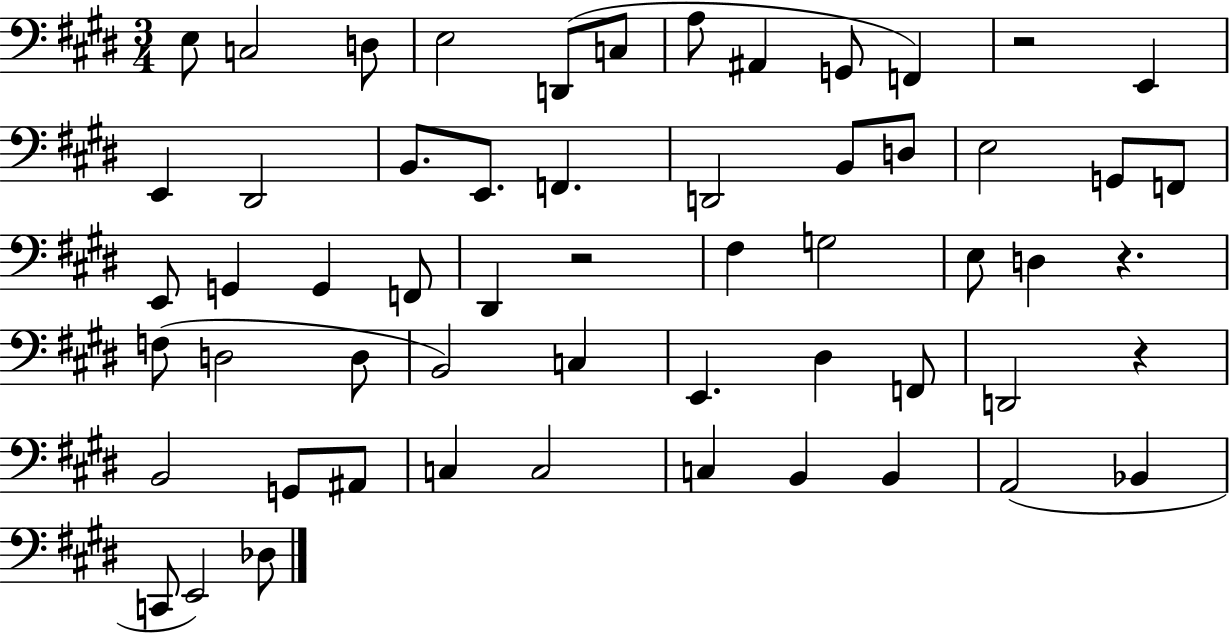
E3/e C3/h D3/e E3/h D2/e C3/e A3/e A#2/q G2/e F2/q R/h E2/q E2/q D#2/h B2/e. E2/e. F2/q. D2/h B2/e D3/e E3/h G2/e F2/e E2/e G2/q G2/q F2/e D#2/q R/h F#3/q G3/h E3/e D3/q R/q. F3/e D3/h D3/e B2/h C3/q E2/q. D#3/q F2/e D2/h R/q B2/h G2/e A#2/e C3/q C3/h C3/q B2/q B2/q A2/h Bb2/q C2/e E2/h Db3/e